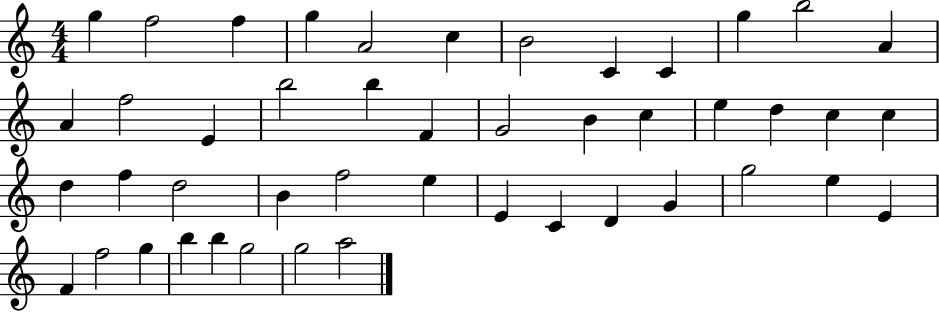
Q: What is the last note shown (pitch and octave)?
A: A5